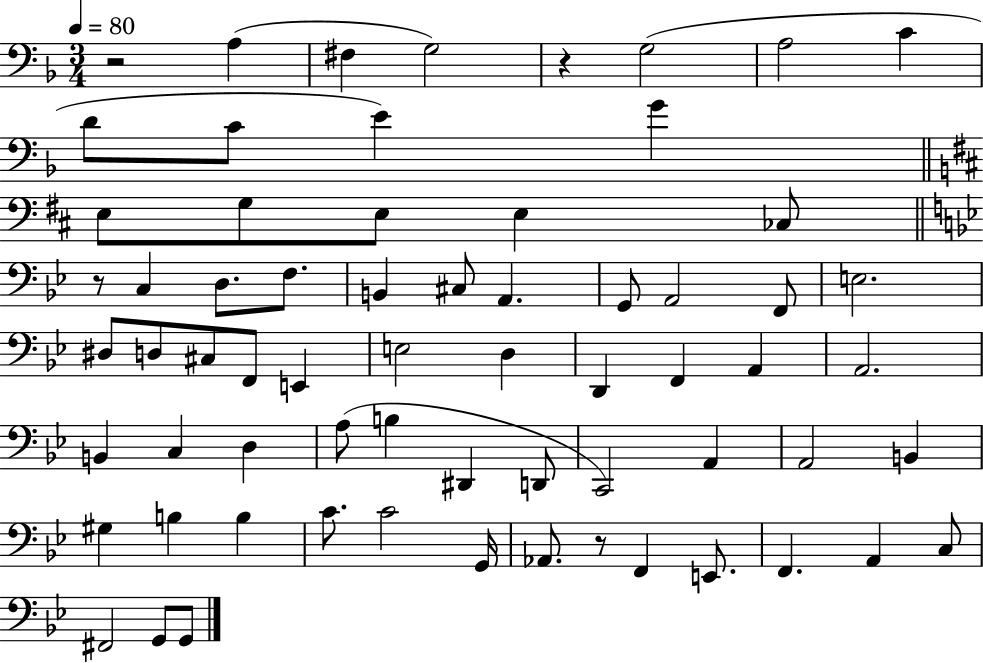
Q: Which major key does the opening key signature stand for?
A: F major